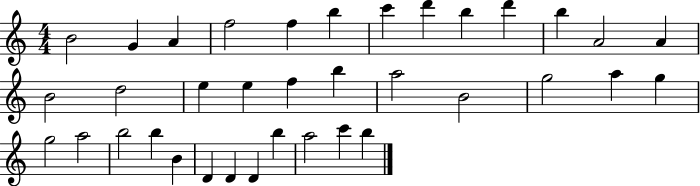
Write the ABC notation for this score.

X:1
T:
M:4/4
L:1/8
K:C
B4 G2 A2 | f4 f2 b2 | c'2 d'2 b2 d'2 | b2 A4 A2 |
B4 d4 | e2 e2 f2 b2 | a4 B4 | g4 a2 g2 |
g4 a4 | b4 b2 B2 | D2 D2 D2 b2 | a4 c'2 b2 |]